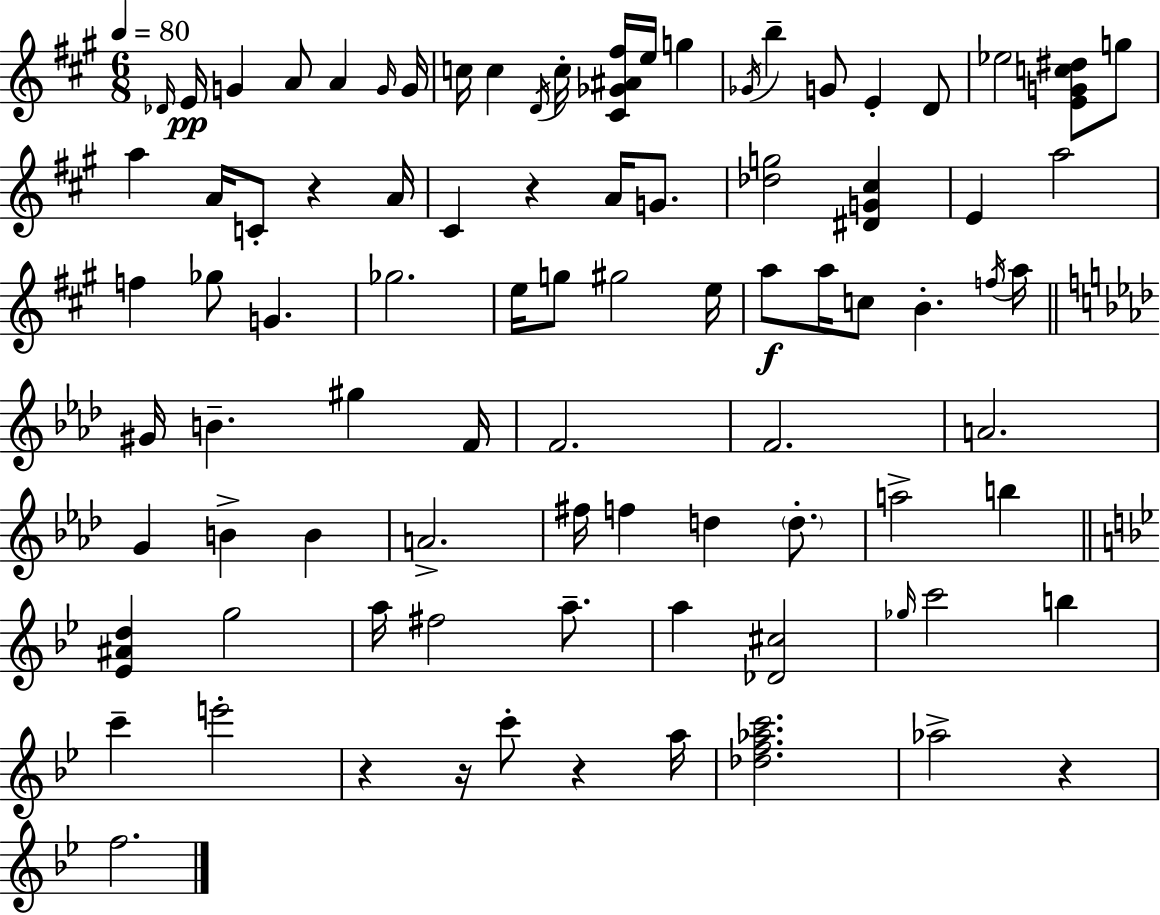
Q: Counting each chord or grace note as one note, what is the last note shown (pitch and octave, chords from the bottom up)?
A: F5